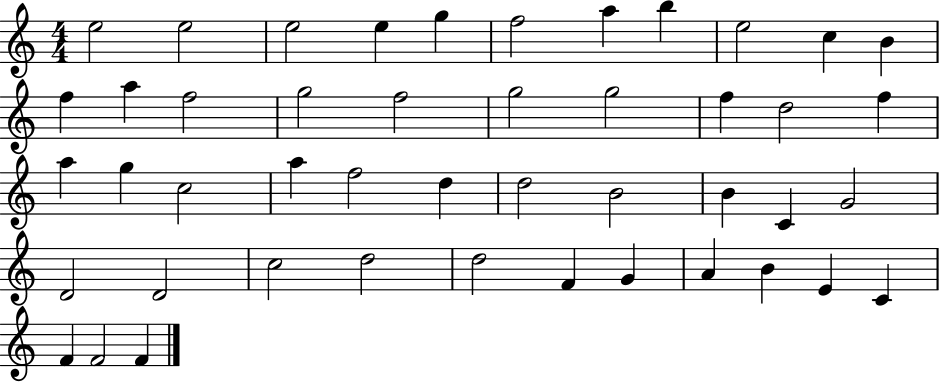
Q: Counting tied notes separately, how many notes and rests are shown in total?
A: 46